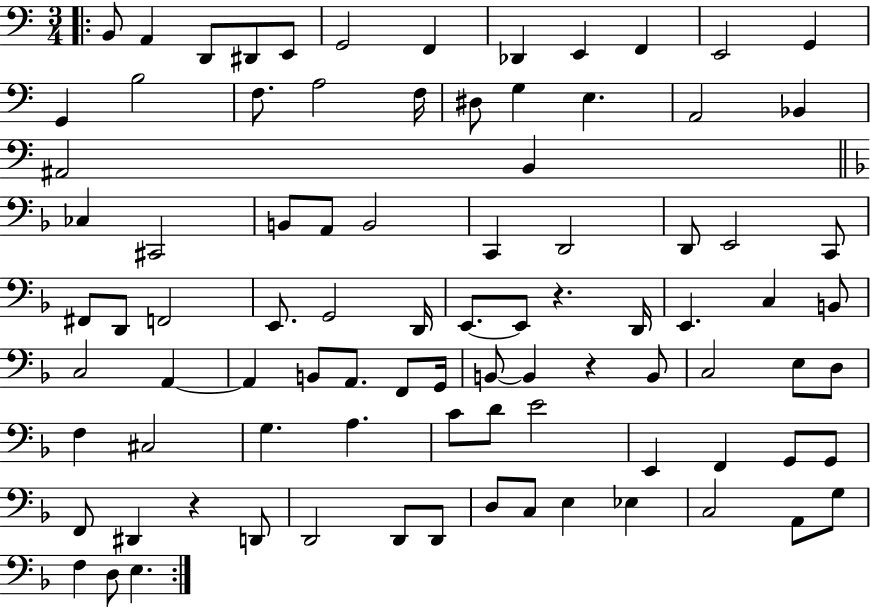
{
  \clef bass
  \numericTimeSignature
  \time 3/4
  \key c \major
  \repeat volta 2 { \bar ".|:" b,8 a,4 d,8 dis,8 e,8 | g,2 f,4 | des,4 e,4 f,4 | e,2 g,4 | \break g,4 b2 | f8. a2 f16 | dis8 g4 e4. | a,2 bes,4 | \break ais,2 b,4 | \bar "||" \break \key f \major ces4 cis,2 | b,8 a,8 b,2 | c,4 d,2 | d,8 e,2 c,8 | \break fis,8 d,8 f,2 | e,8. g,2 d,16 | e,8.~ e,8 r4. d,16 | e,4. c4 b,8 | \break c2 a,4~ | a,4 b,8 a,8. f,8 g,16 | b,8~ b,4 r4 b,8 | c2 e8 d8 | \break f4 cis2 | g4. a4. | c'8 d'8 e'2 | e,4 f,4 g,8 g,8 | \break f,8 dis,4 r4 d,8 | d,2 d,8 d,8 | d8 c8 e4 ees4 | c2 a,8 g8 | \break f4 d8 e4. | }
}